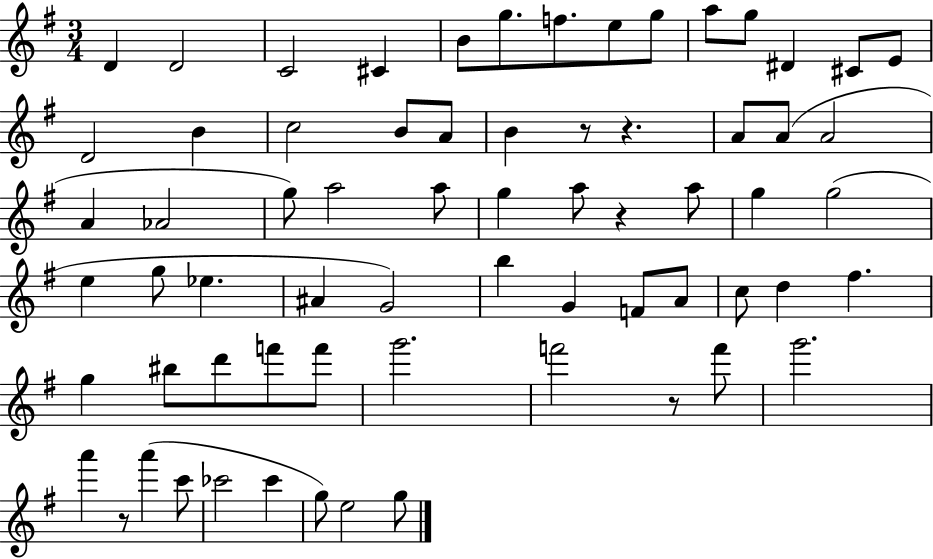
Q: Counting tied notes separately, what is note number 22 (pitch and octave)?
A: A4